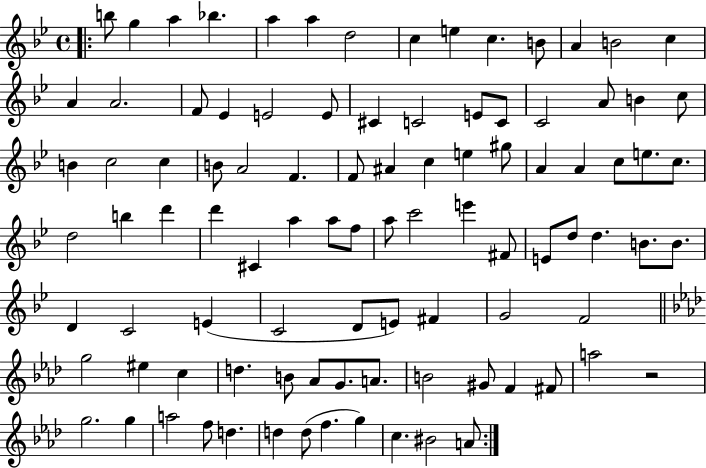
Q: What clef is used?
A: treble